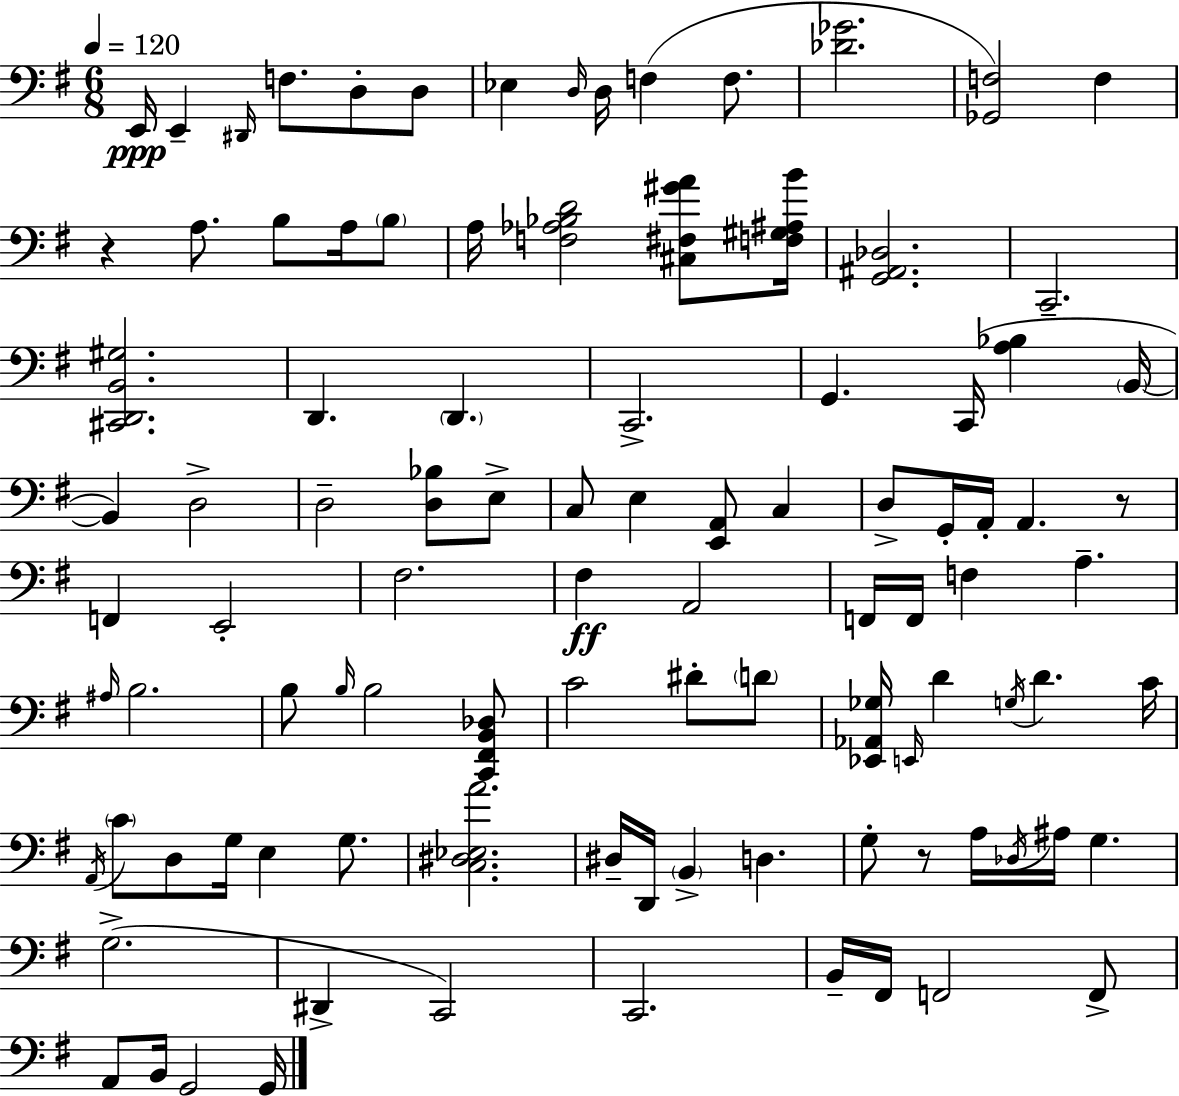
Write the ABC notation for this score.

X:1
T:
M:6/8
L:1/8
Q:1/4=120
K:Em clef=bass
!ppp!E,,/2 !tenuto!E,,2 {^D,,/2} =F,3/2 .=D, =D, | _E,2 {D,/2} D,/2 (=F,2 =F,3/2 | [_D_G]6 | [_G,,=F,]4) =F,2 |
z2 A,3/2 B, A,/2 B, | A,/2 [=F,_A,_B,D]4 [^C,^F,^G=A] [=F,^G,^A,=B]/2 | [G,,^A,,_D,]6 | !tenuto!C,,6 |
[^C,,D,,B,,^G,]6 | D,,3 D,,3 | !accent!C,,6 | G,,3 (C,,/2 [A,_B,]2 =B,,/2- |
B,,2) !accent!D,4 | !tenuto!D,4 [D,_B,] !accent!E, | C, E,2 [E,,A,,] C,2 | !accent!D, .G,,/2 .A,,/2 A,,3 z |
=F,,2 .E,,4 | F,6 | !ff!F,2 A,,4 | =F,,/2 =F,,/2 =F,2 !tenuto!A,3 |
{^A,/2} B,6 | B, {B,/2} B,4 [C,,F,,B,,_D,] | C4 .^D =D | [_E,,_A,,_G,]/2 {=E,,/2} D2 {/=G,/2} D3 C/2 |
{/A,,/2} C D, G,/2 E,2 G,3/2 | [C,^D,_E,A]6 | !tenuto!^D,/2 =D,,/2 !accent!B,,2 =D,3 | .G, z A,/2 {/_D,/2} ^A,/2 G,3 |
(!accent!G,6 | !accent!^D,,2 C,,4) | C,,6 | !tenuto!B,,/2 F,,/2 =F,,4 !accent!=F,, |
A,, B,,/2 G,,4 G,,/2 |]